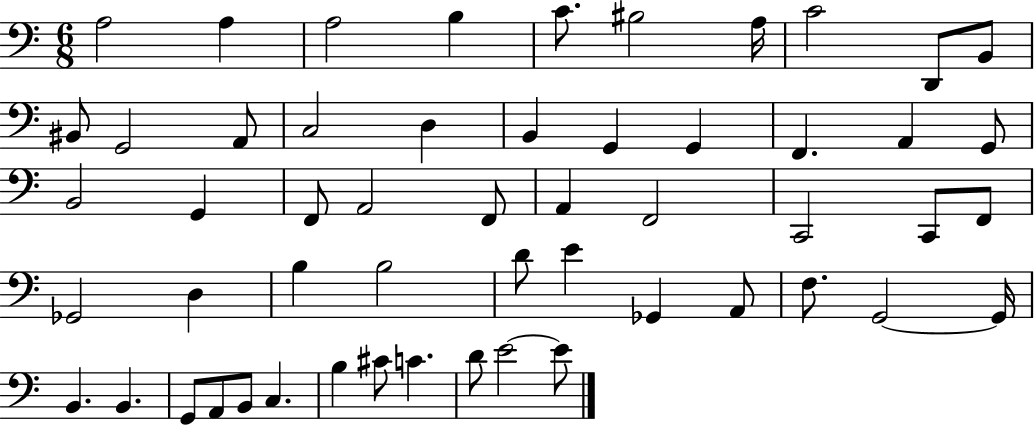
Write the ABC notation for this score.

X:1
T:
M:6/8
L:1/8
K:C clef=bass
A,4 A,2 | A,4 B,2 | C3/2 ^B,4 A,/2 | C4 D,, B,, |
^B,, G,,4 A,, | C,4 D,2 | B,,2 G,,2 G,,2 | F,,3 A,,2 G,, |
B,,4 G,,2 | F,, A,,4 F,, | A,,2 F,,4 | C,,4 C,, F,, |
_G,,4 D,2 | B,2 B,4 | D E2 _G,,2 A,, | F,3/2 G,,4- G,,/2 |
B,,3 B,,3 | G,, A,, B,, C,3 | B,2 ^C =C3 | D E4- E |]